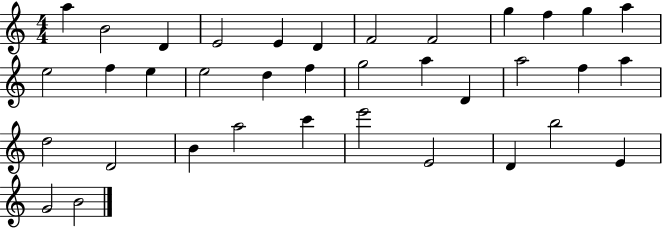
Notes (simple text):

A5/q B4/h D4/q E4/h E4/q D4/q F4/h F4/h G5/q F5/q G5/q A5/q E5/h F5/q E5/q E5/h D5/q F5/q G5/h A5/q D4/q A5/h F5/q A5/q D5/h D4/h B4/q A5/h C6/q E6/h E4/h D4/q B5/h E4/q G4/h B4/h